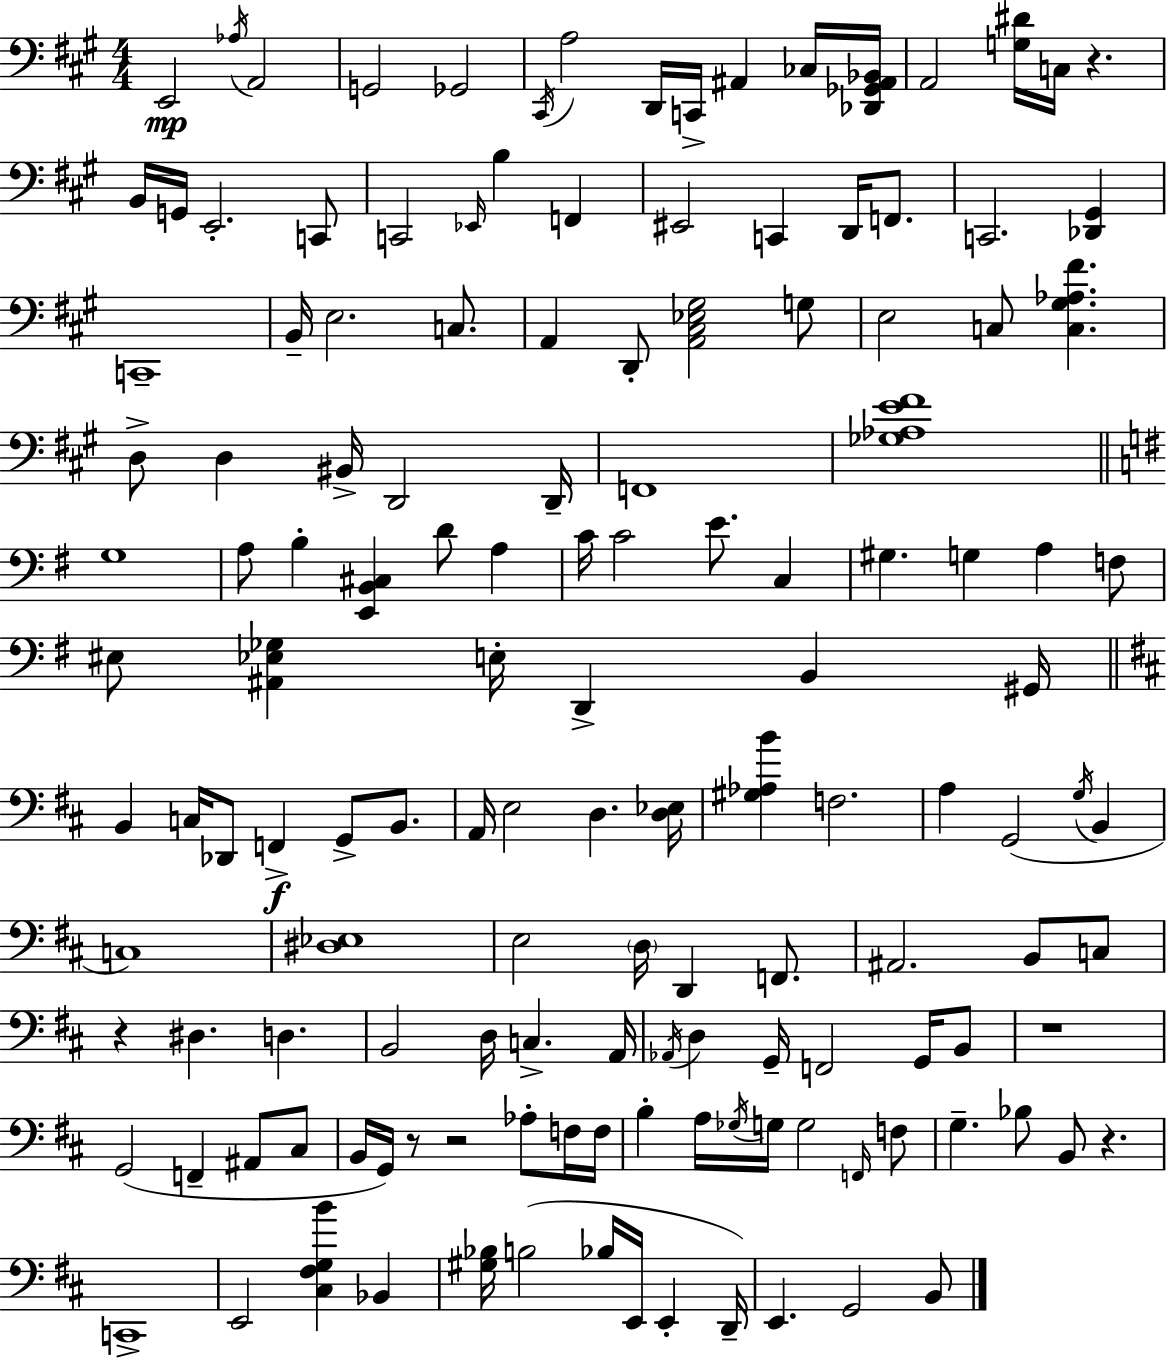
{
  \clef bass
  \numericTimeSignature
  \time 4/4
  \key a \major
  e,2\mp \acciaccatura { aes16 } a,2 | g,2 ges,2 | \acciaccatura { cis,16 } a2 d,16 c,16-> ais,4 ces16 <des, ges, ais, bes,>16 | a,2 <g dis'>16 c16 r4. | \break b,16 g,16 e,2.-. c,8 | c,2 \grace { ees,16 } b4 f,4 | eis,2 c,4 d,16 f,8. | c,2. <des, gis,>4 | \break c,1-- | b,16-- e2. c8. | a,4 d,8-. <a, cis ees gis>2 g8 | e2 c8 <c gis aes fis'>4. | \break d8-> d4 bis,16-> d,2 d,16-- | f,1 | <ges aes e' fis'>1 | \bar "||" \break \key g \major g1 | a8 b4-. <e, b, cis>4 d'8 a4 | c'16 c'2 e'8. c4 | gis4. g4 a4 f8 | \break eis8 <ais, ees ges>4 e16-. d,4-> b,4 gis,16 | \bar "||" \break \key b \minor b,4 c16 des,8 f,4->\f g,8-> b,8. | a,16 e2 d4. <d ees>16 | <gis aes b'>4 f2. | a4 g,2( \acciaccatura { g16 } b,4 | \break c1) | <dis ees>1 | e2 \parenthesize d16 d,4 f,8. | ais,2. b,8 c8 | \break r4 dis4. d4. | b,2 d16 c4.-> a,16 | \acciaccatura { aes,16 } d4 g,16-- f,2 g,16 b,8 | r1 | \break g,2( f,4-- ais,8 cis8 | b,16 g,16) r8 r2 aes8-. f16 f16 | b4-. a16 \acciaccatura { ges16 } g16 g2 \grace { f,16 } f8 | g4.-- bes8 b,8 r4. | \break c,1-> | e,2 <cis fis g b'>4 bes,4 | <gis bes>16 b2( bes16 e,16 e,4-. d,16--) | e,4. g,2 b,8 | \break \bar "|."
}